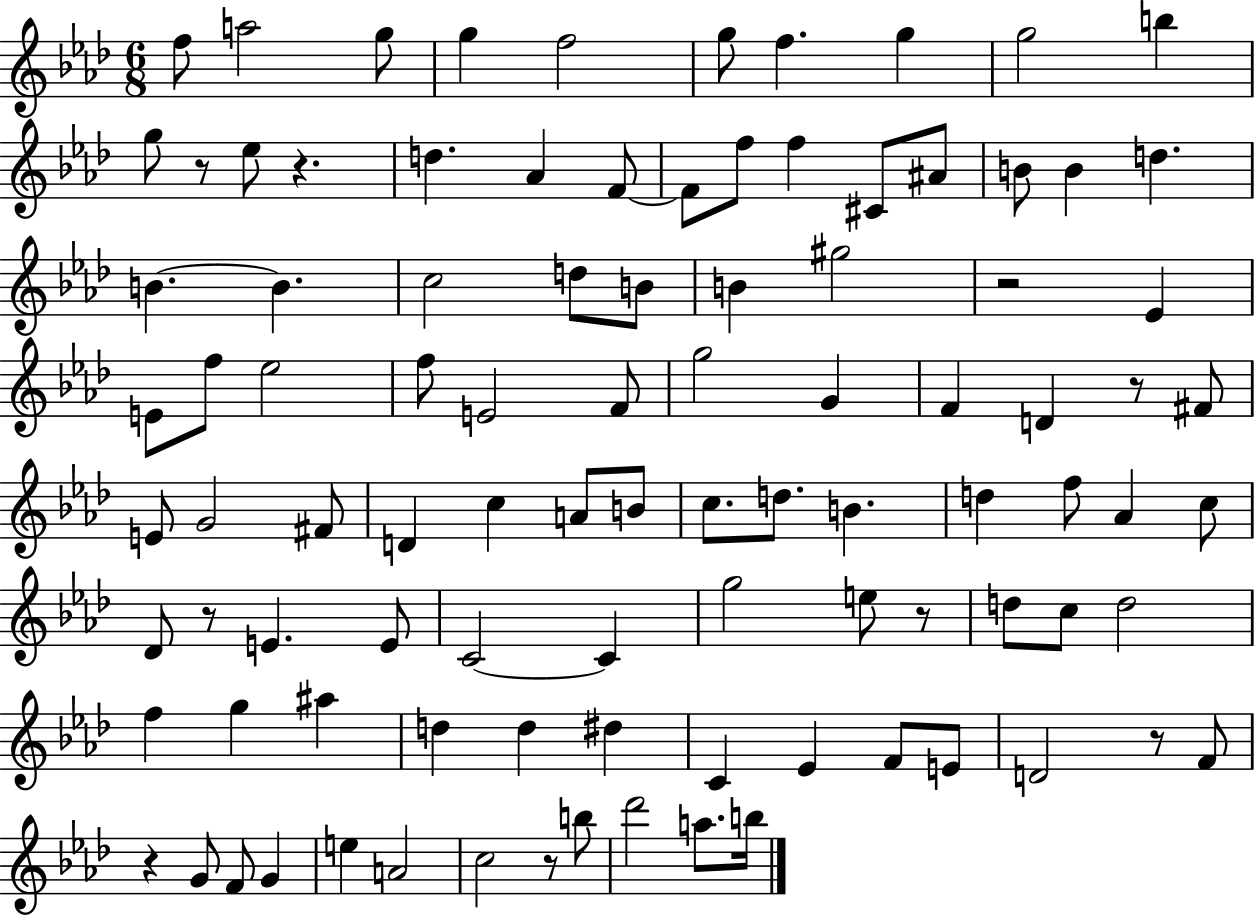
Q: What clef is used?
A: treble